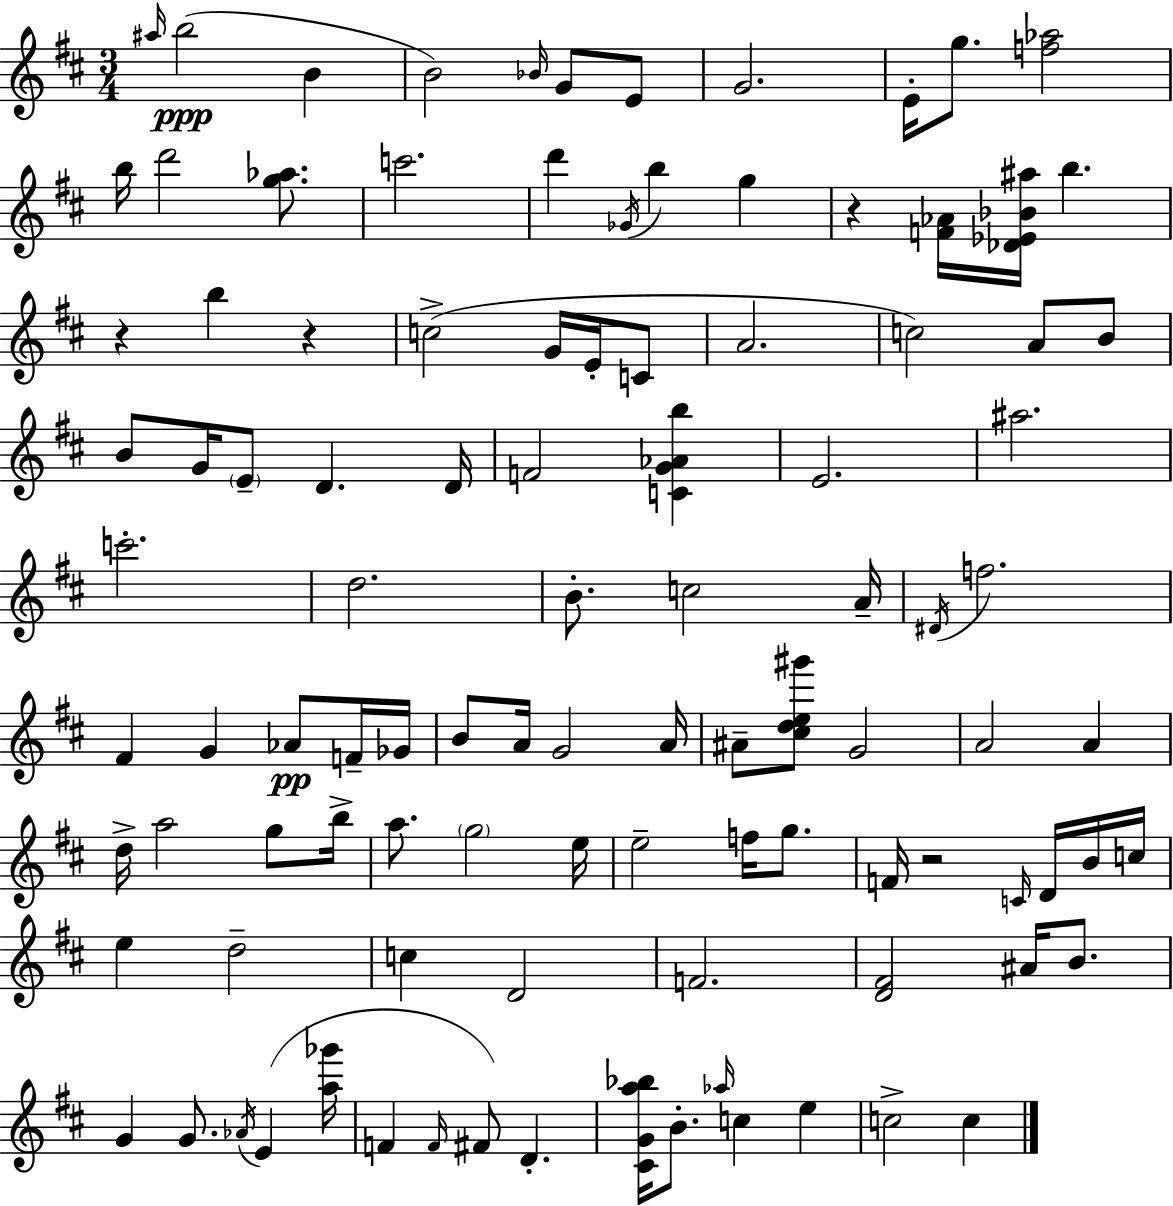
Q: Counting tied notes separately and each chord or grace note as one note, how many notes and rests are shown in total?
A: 104